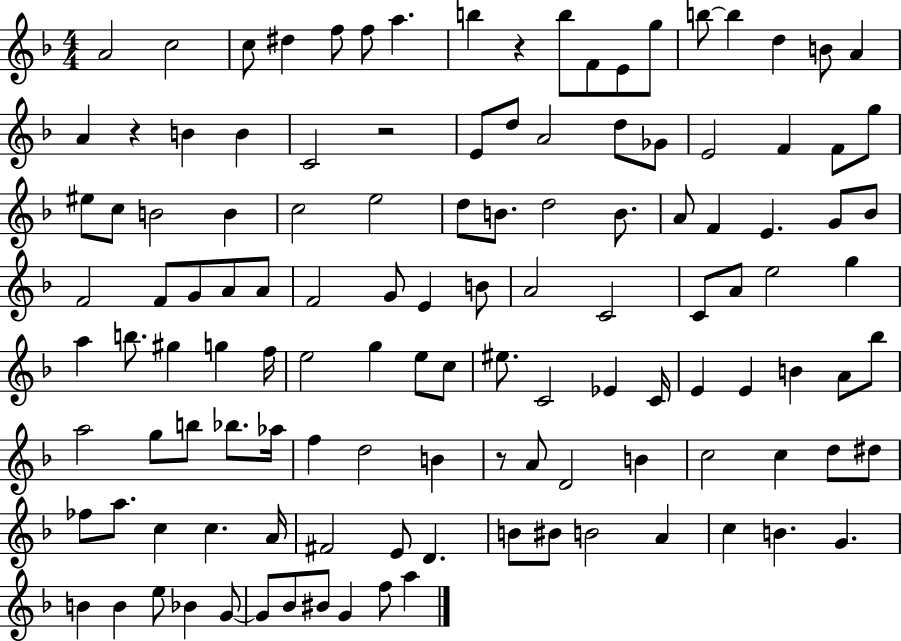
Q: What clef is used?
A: treble